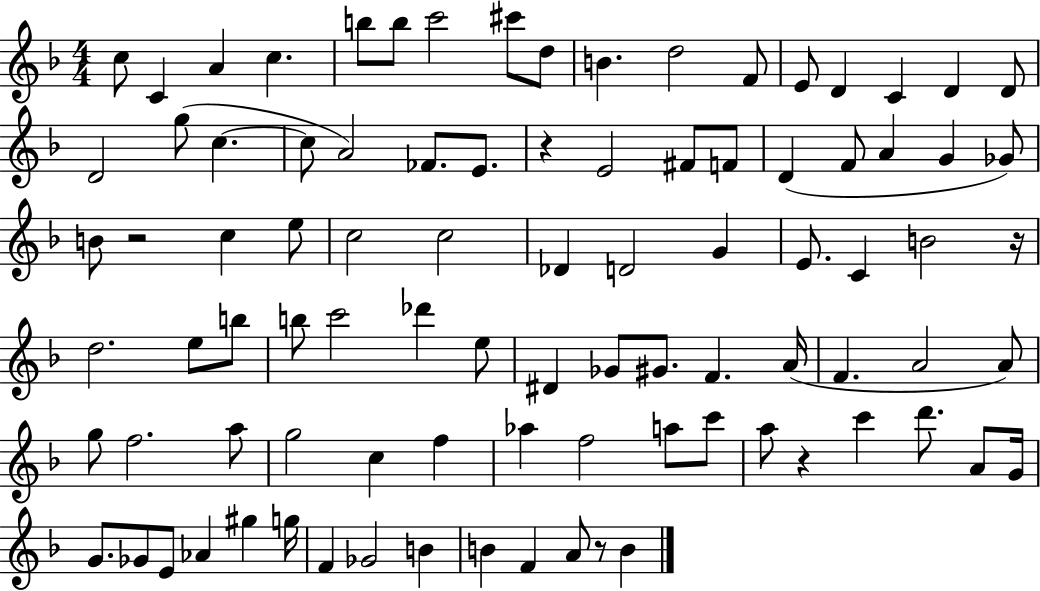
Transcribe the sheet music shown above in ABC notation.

X:1
T:
M:4/4
L:1/8
K:F
c C2 A2 c3 | =b =b c'4 ^c' d | =B3 d4 F | E D2 C2 D2 D |
D4 (g c3- | c A4) _F3/2 E3/2 | z2 E4 ^F =F | (D2 F A2 G2 _G) |
=B z4 c2 e | c4 c4 | _D2 =D4 G2 | E3/2 C2 =B4 z/2 |
d6 e =b | =b c'4 _d'2 e | ^D2 _G ^G3/2 F3 (A/2 | F3 A4 A) |
g f6 a | g4 c2 f2 | _a2 f4 =a c' | a z2 c'2 d'3/2 A G/2 |
G3/2 _G E _A2 ^g2 =g/2 | F2 _G4 =B2 | =B2 F2 A z =B2 |]